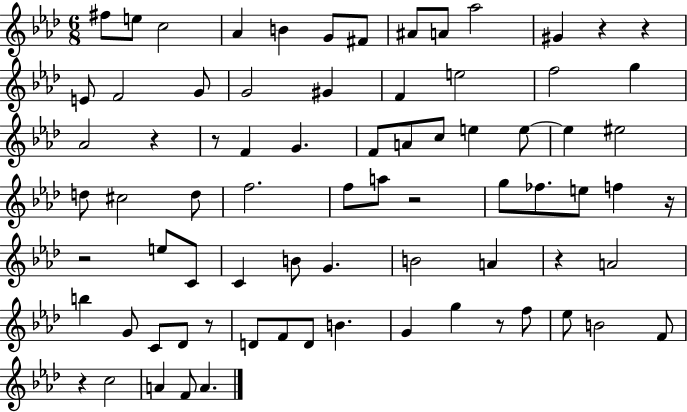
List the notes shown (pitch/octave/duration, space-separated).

F#5/e E5/e C5/h Ab4/q B4/q G4/e F#4/e A#4/e A4/e Ab5/h G#4/q R/q R/q E4/e F4/h G4/e G4/h G#4/q F4/q E5/h F5/h G5/q Ab4/h R/q R/e F4/q G4/q. F4/e A4/e C5/e E5/q E5/e E5/q E#5/h D5/e C#5/h D5/e F5/h. F5/e A5/e R/h G5/e Fb5/e. E5/e F5/q R/s R/h E5/e C4/e C4/q B4/e G4/q. B4/h A4/q R/q A4/h B5/q G4/e C4/e Db4/e R/e D4/e F4/e D4/e B4/q. G4/q G5/q R/e F5/e Eb5/e B4/h F4/e R/q C5/h A4/q F4/e A4/q.